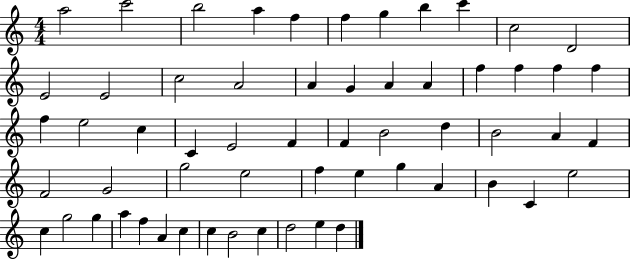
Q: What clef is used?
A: treble